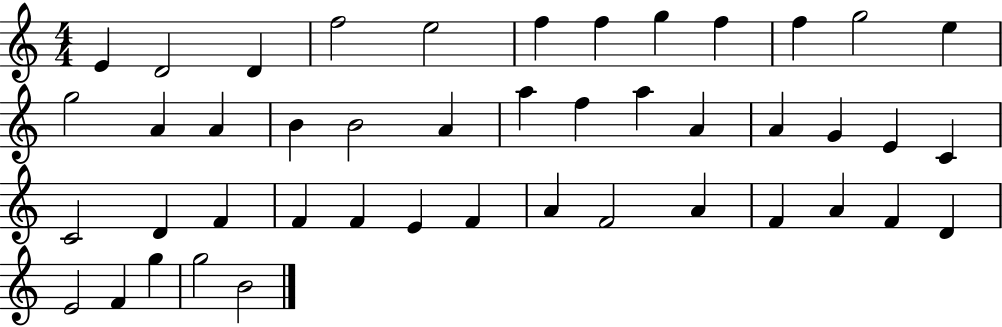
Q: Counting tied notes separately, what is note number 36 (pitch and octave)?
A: A4